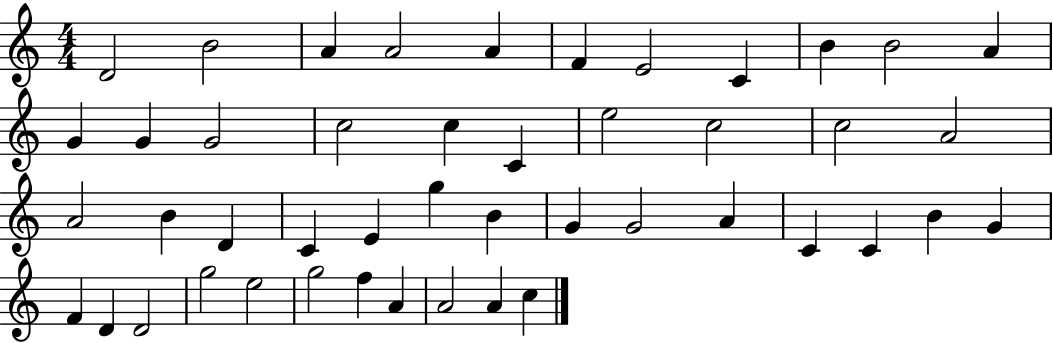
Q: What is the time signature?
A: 4/4